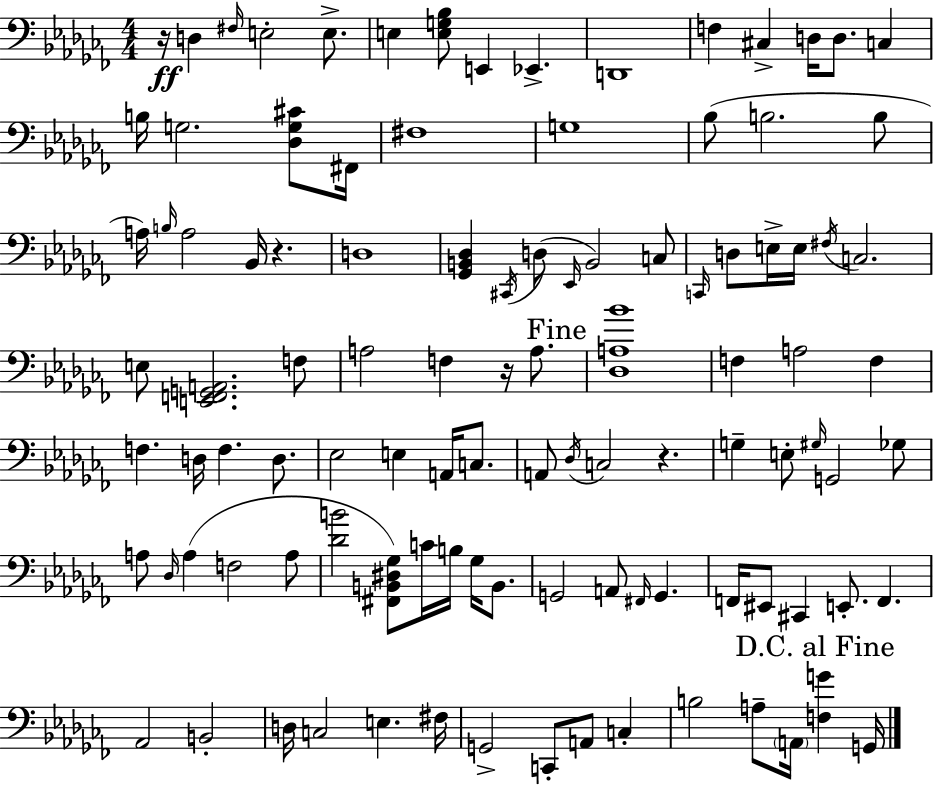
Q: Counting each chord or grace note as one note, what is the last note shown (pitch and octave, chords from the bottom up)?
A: G2